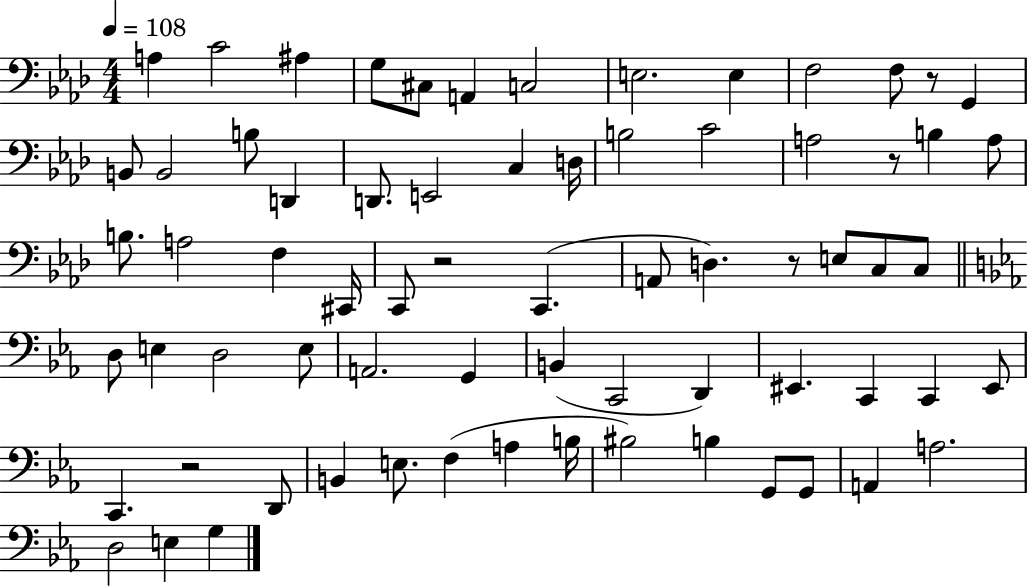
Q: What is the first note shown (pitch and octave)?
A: A3